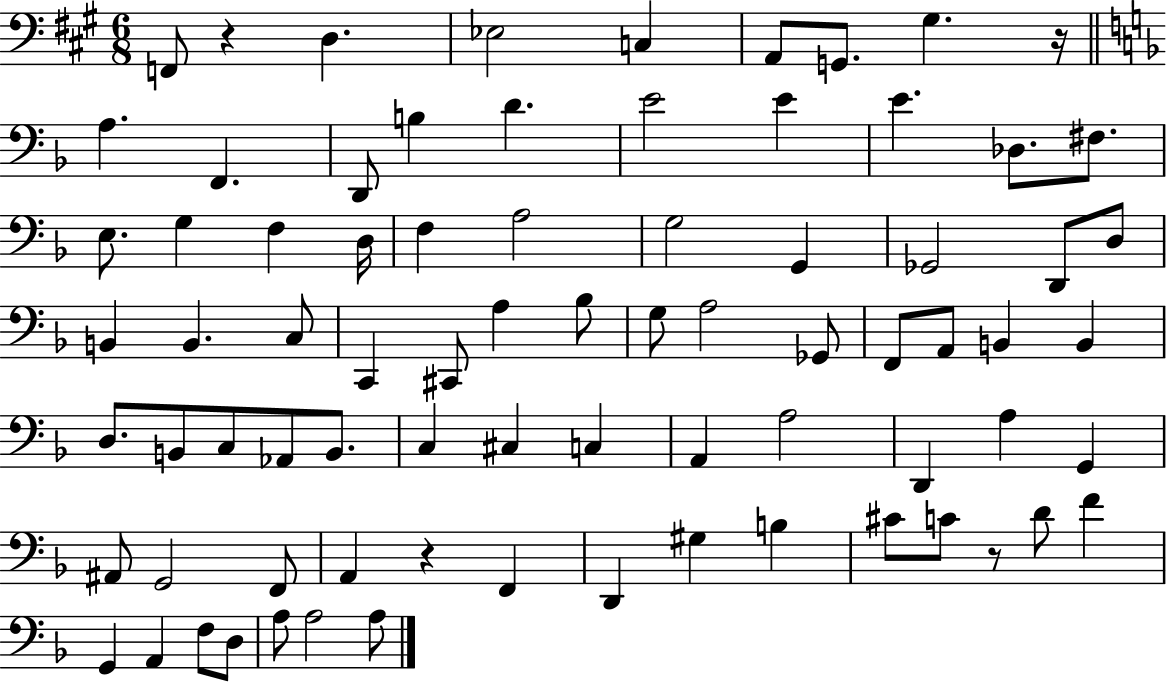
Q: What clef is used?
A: bass